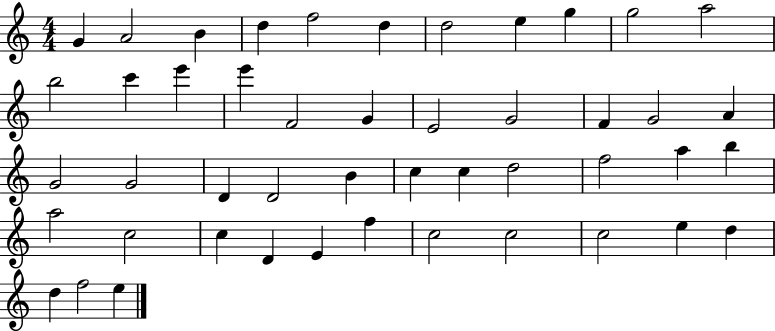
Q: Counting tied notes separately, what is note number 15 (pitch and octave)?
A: E6